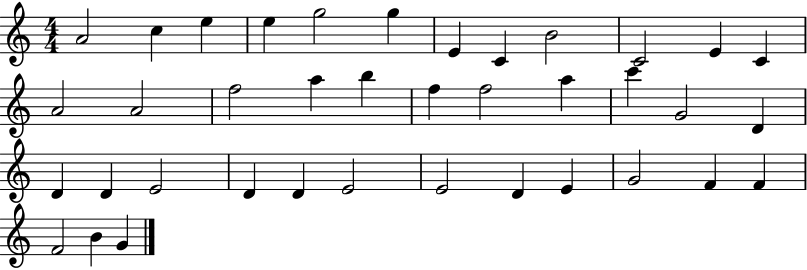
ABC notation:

X:1
T:
M:4/4
L:1/8
K:C
A4 c2 e2 | e2 g4 g2 | E2 C2 B4 | C4 E2 C2 |
A4 A4 | f4 a2 b2 | f2 f4 a2 | c'2 G4 D2 |
D2 D2 E4 | D2 D2 E4 | E4 D2 E2 | G4 F2 F2 |
F4 B2 G2 |]